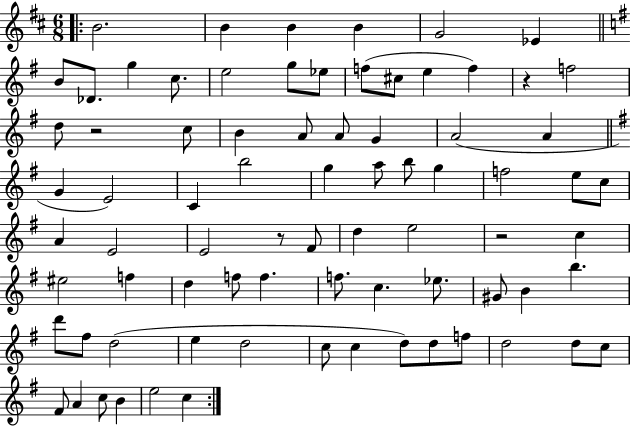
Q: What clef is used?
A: treble